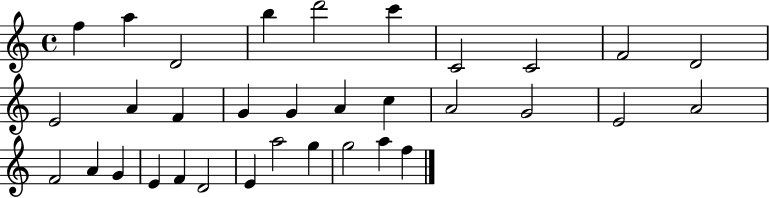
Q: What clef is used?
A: treble